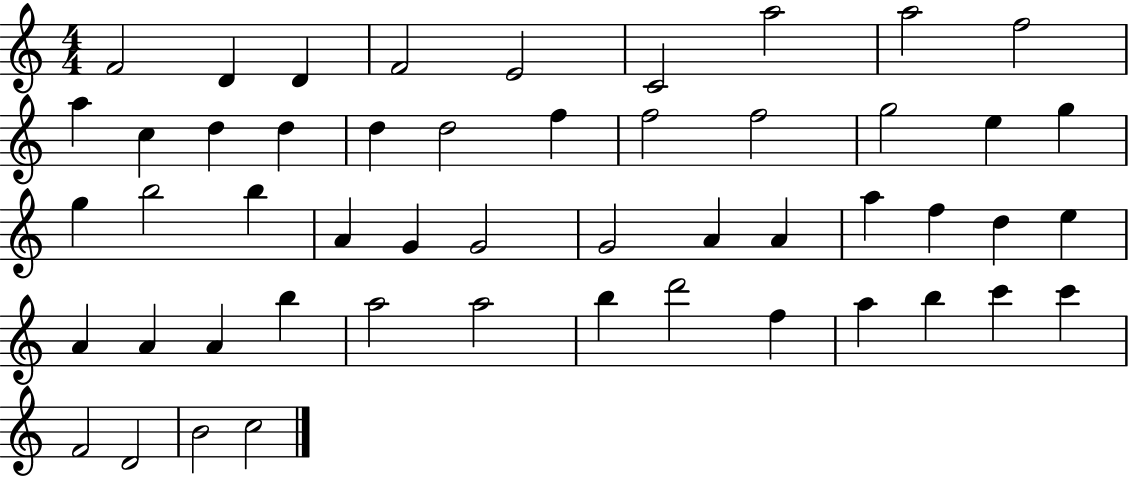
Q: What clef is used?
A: treble